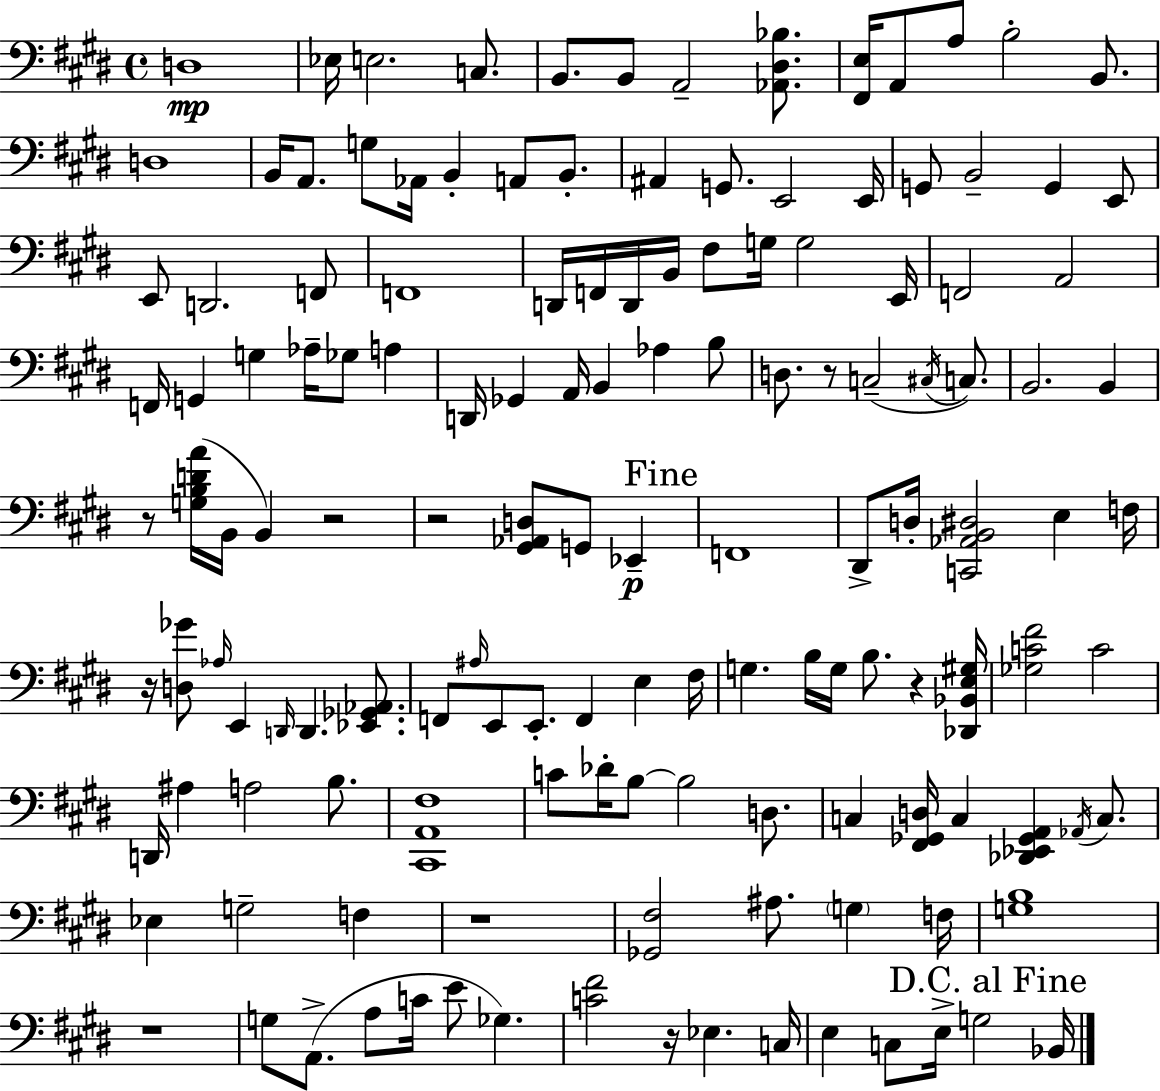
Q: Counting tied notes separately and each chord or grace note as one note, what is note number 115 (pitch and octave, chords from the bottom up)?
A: G3